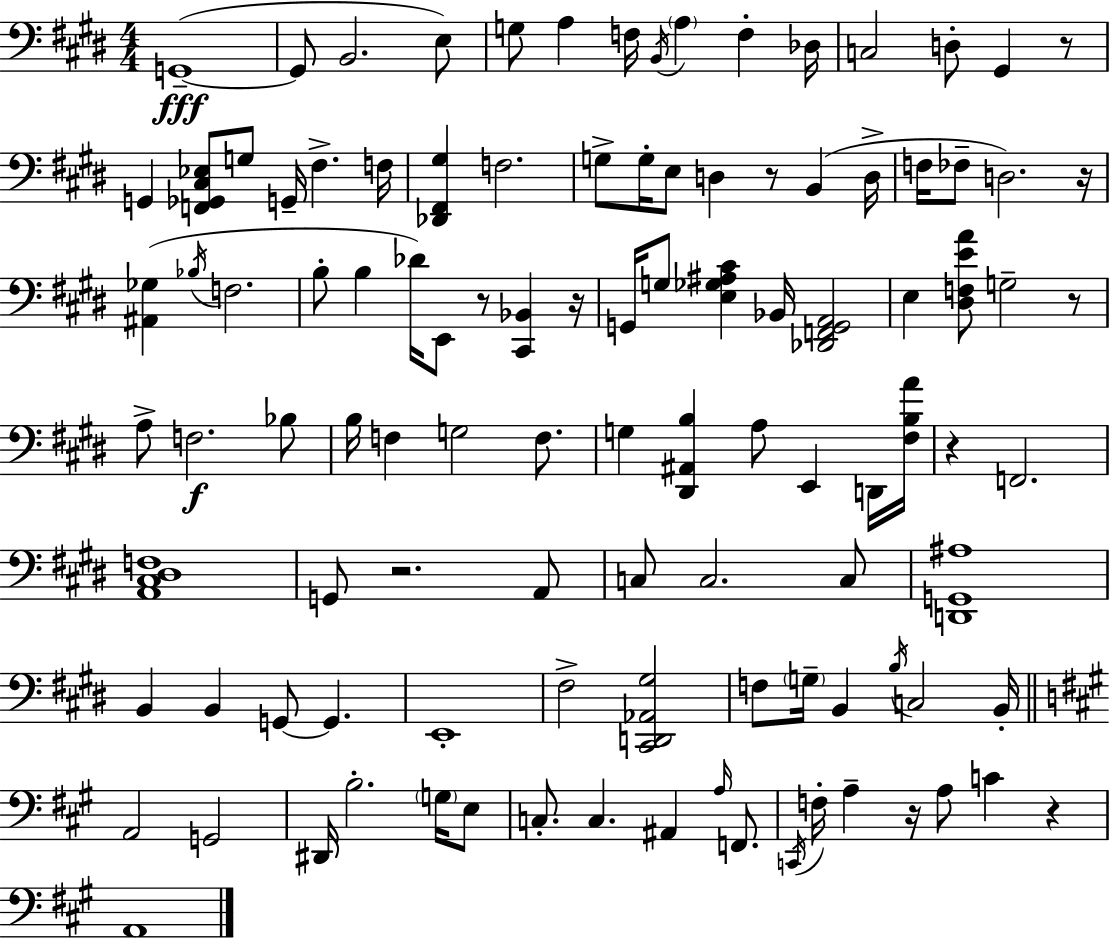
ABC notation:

X:1
T:
M:4/4
L:1/8
K:E clef=bass
(!fff!!tenuto!=G,,8- | =G,, B,,6 E,) | =G, A,2 =F,/2 {/B,,/2} A,2 .=F,2 _D,/2 | =C,4 .=D, G,,2 z |
=G,,2 [=F,,_G,,C,_E,] =G, !tenuto!=G,,/2 !accent!^F,3 =F,/2 | [_D,,F,,G,]2 =F,6 | !accent!=G, .=G,/2 E, =D,2 z (B,,2 !accent!=D,/2 | =F,/2 !tenuto!_F, =D,6) z/2 |
([^A,,_G,]2 {/_B,/2} =F,6 | .B, B,2 _D/2) E,, z [C,,_B,,]2 z/2 | =G,,/2 =G, [E,_G,^A,C]2 _B,,/2 [_D,,=F,,=G,,=A,,]4 | E,2 [D,=F,EA] !tenuto!=G,4 z |
!accent!A, !f!=F,6 _B, | B,/2 =F,2 =G,4 =F,3/2 | =G,2 [D,,^A,,B,]2 =A, E,,2 =D,,/2 [F,B,=A]/2 | z2 =F,,6 |
[A,,C,D,=F,]8 | =G,, z6 A,, | =C, =C,6 =C, | [=D,,=G,,^A,]8 |
B,,2 B,,2 =G,,- =G,,3 | .E,,8 | !accent!F,4 [C,,=D,,_A,,G,]4 | =F, !tenuto!=G,/2 B,,2 {/B,/2} =C,4 .B,,/2 ||
K:A clef=bass
A,,4 =G,,4 | ^D,,/2 .B,6 =G,/2 E, | .=C,3/2 =C,3 ^A,,2 {=A,/2} =F,,3/2 | {/=C,,/2} .=F,/2 !tenuto!A,2 z/2 A, =C2 z2 |
A,,8 |]